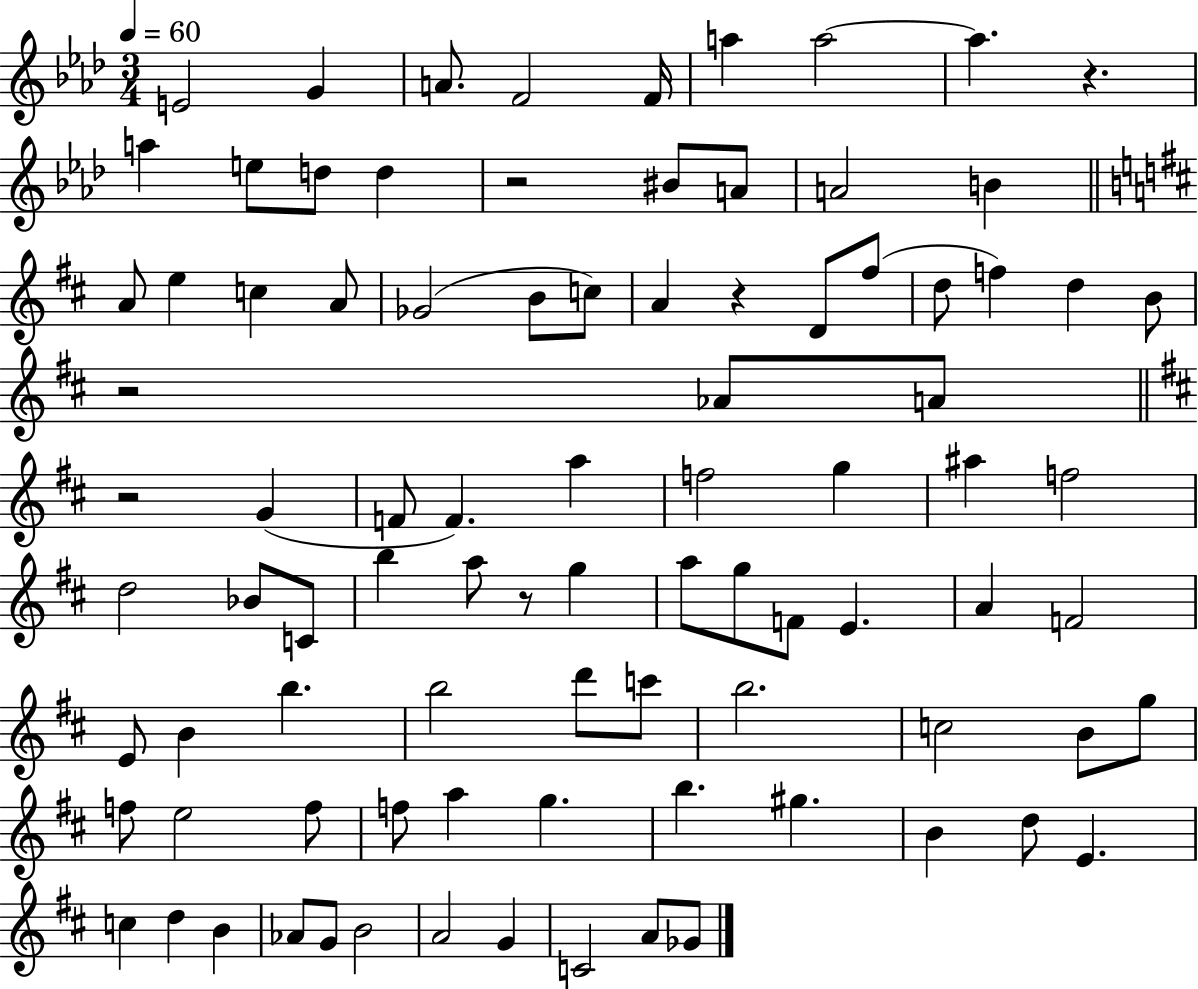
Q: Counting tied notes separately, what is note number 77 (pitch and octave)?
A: Ab4